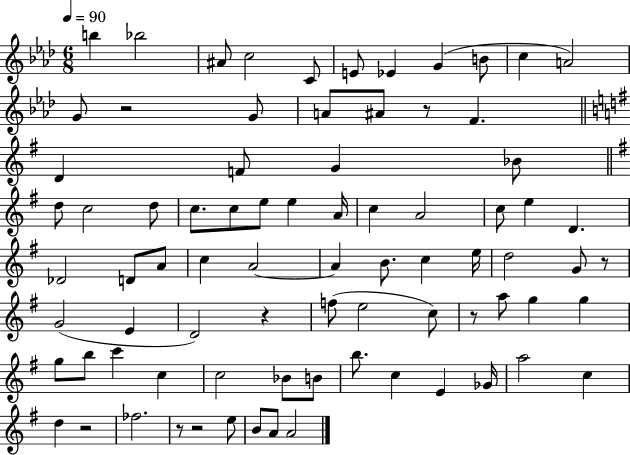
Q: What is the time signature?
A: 6/8